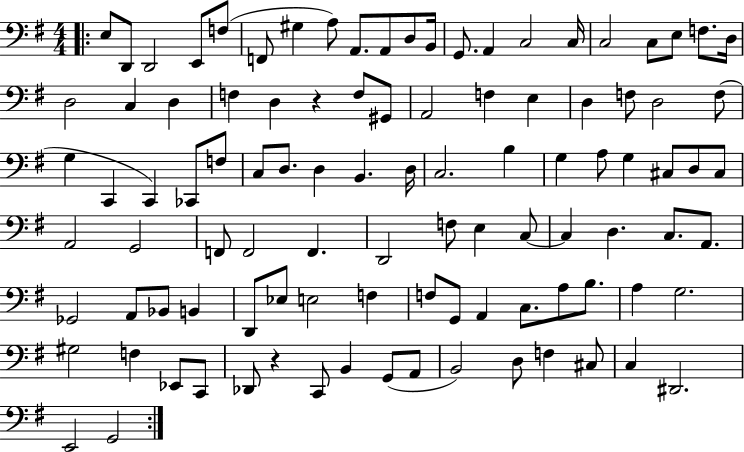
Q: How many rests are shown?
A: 2